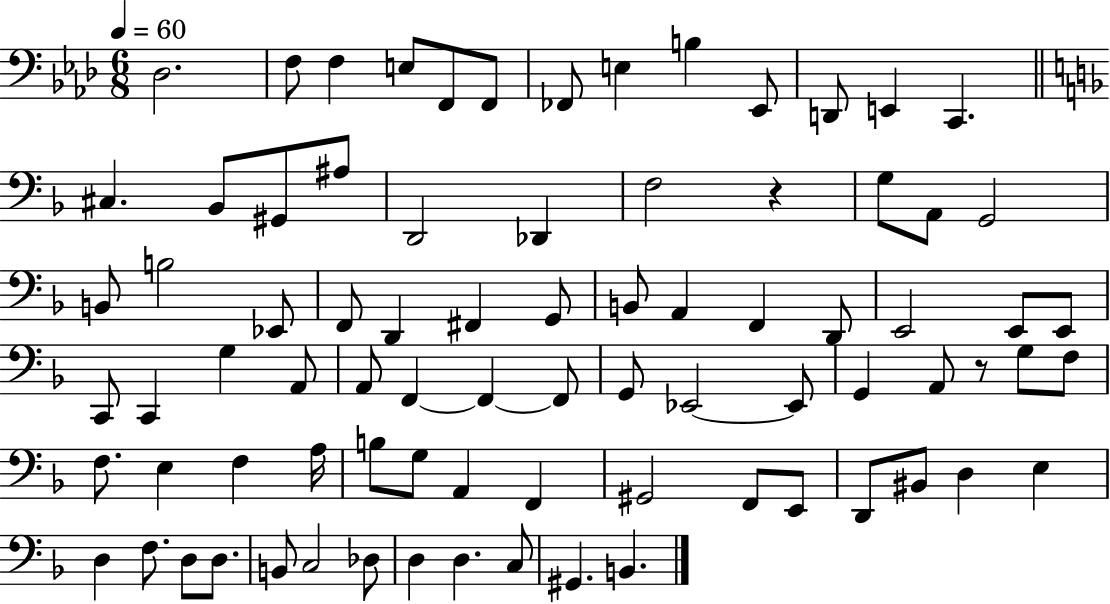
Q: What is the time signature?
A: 6/8